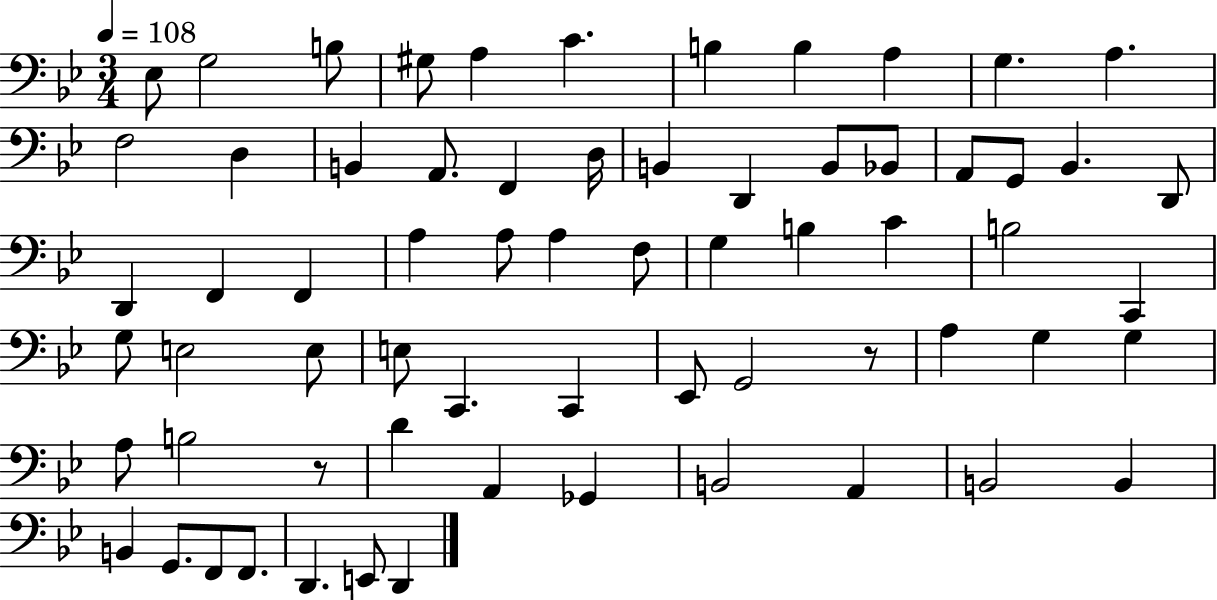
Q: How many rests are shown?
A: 2